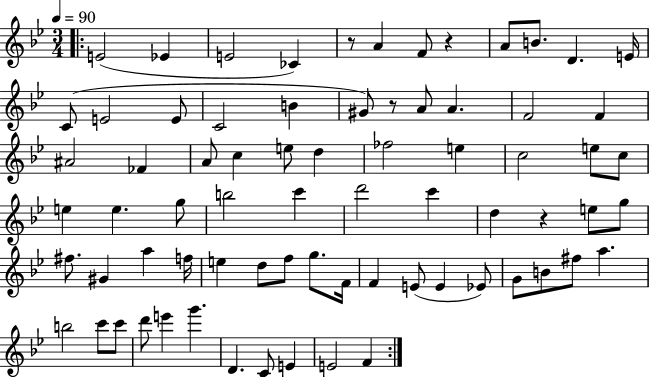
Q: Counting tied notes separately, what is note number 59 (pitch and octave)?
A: B5